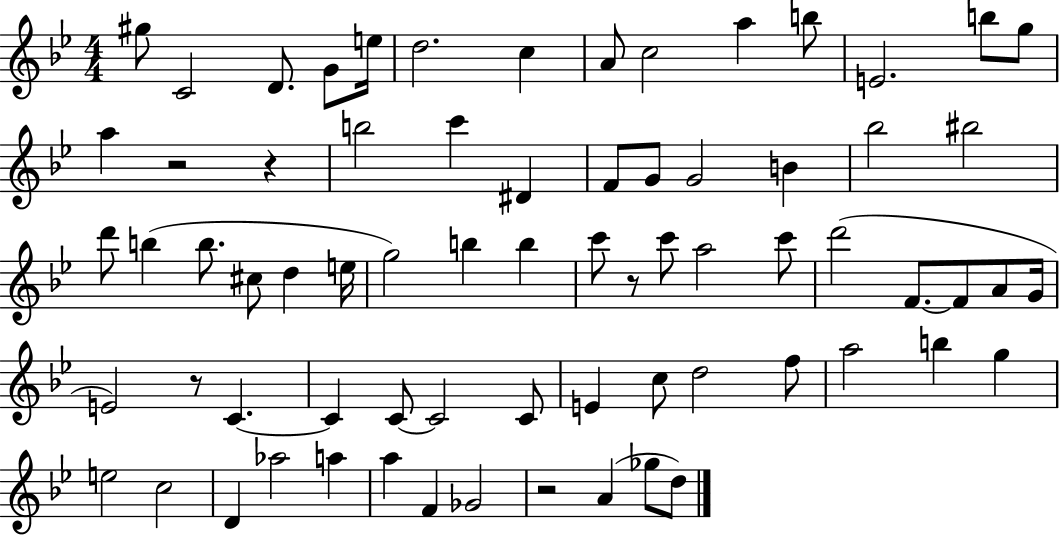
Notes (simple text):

G#5/e C4/h D4/e. G4/e E5/s D5/h. C5/q A4/e C5/h A5/q B5/e E4/h. B5/e G5/e A5/q R/h R/q B5/h C6/q D#4/q F4/e G4/e G4/h B4/q Bb5/h B#5/h D6/e B5/q B5/e. C#5/e D5/q E5/s G5/h B5/q B5/q C6/e R/e C6/e A5/h C6/e D6/h F4/e. F4/e A4/e G4/s E4/h R/e C4/q. C4/q C4/e C4/h C4/e E4/q C5/e D5/h F5/e A5/h B5/q G5/q E5/h C5/h D4/q Ab5/h A5/q A5/q F4/q Gb4/h R/h A4/q Gb5/e D5/e